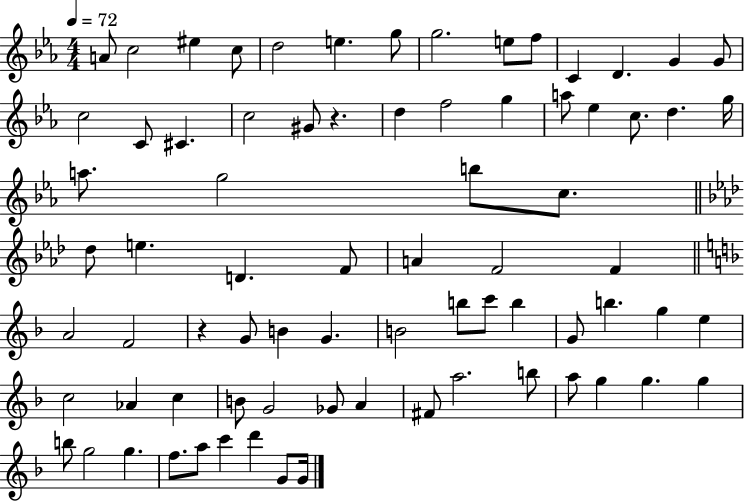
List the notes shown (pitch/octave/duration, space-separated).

A4/e C5/h E#5/q C5/e D5/h E5/q. G5/e G5/h. E5/e F5/e C4/q D4/q. G4/q G4/e C5/h C4/e C#4/q. C5/h G#4/e R/q. D5/q F5/h G5/q A5/e Eb5/q C5/e. D5/q. G5/s A5/e. G5/h B5/e C5/e. Db5/e E5/q. D4/q. F4/e A4/q F4/h F4/q A4/h F4/h R/q G4/e B4/q G4/q. B4/h B5/e C6/e B5/q G4/e B5/q. G5/q E5/q C5/h Ab4/q C5/q B4/e G4/h Gb4/e A4/q F#4/e A5/h. B5/e A5/e G5/q G5/q. G5/q B5/e G5/h G5/q. F5/e. A5/e C6/q D6/q G4/e G4/s